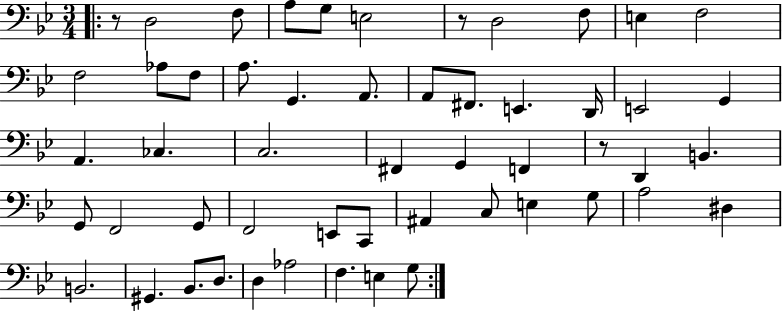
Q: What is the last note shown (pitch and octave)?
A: G3